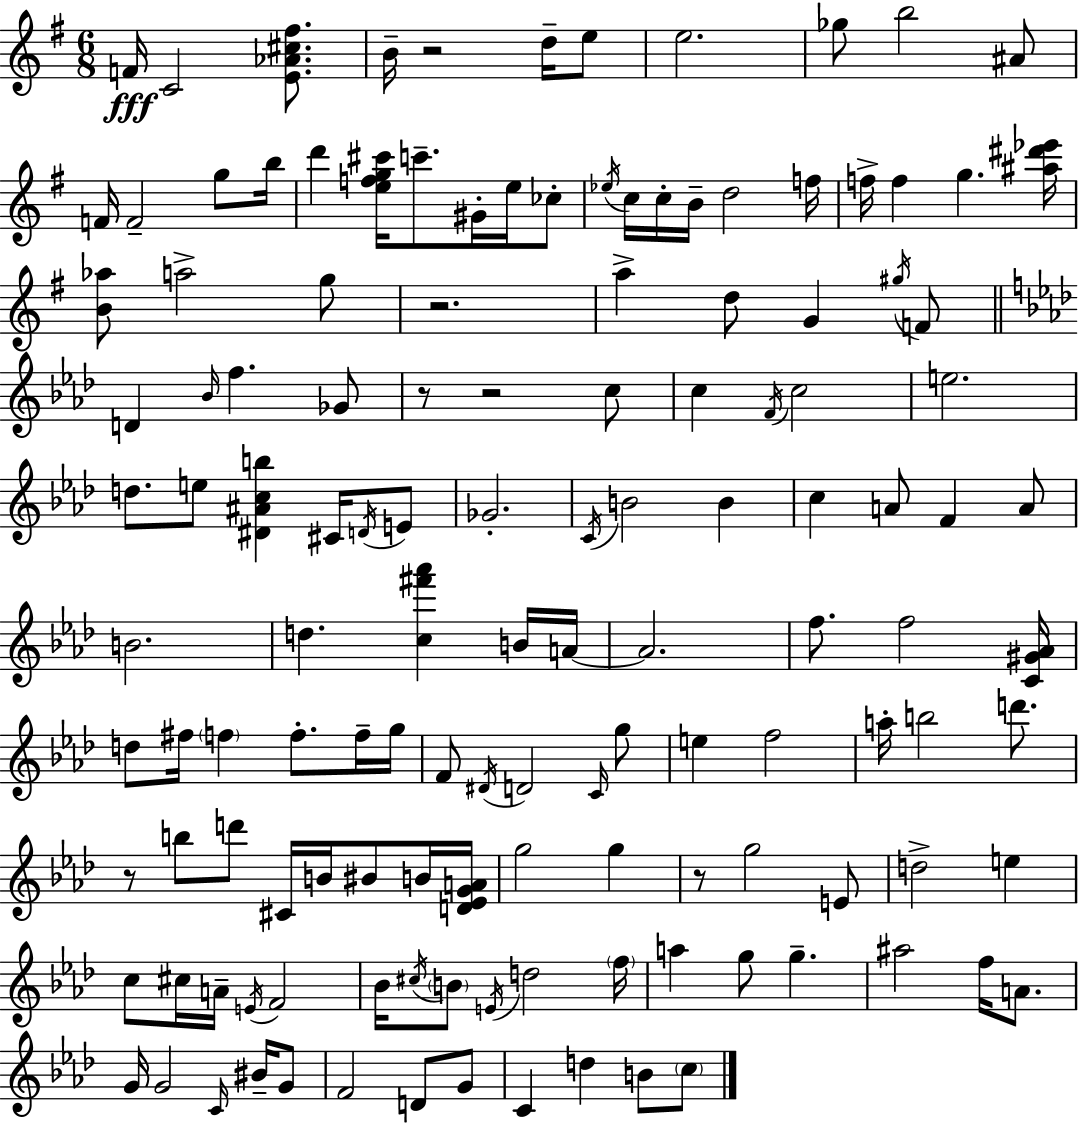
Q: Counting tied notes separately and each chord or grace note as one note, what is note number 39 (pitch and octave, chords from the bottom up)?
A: D4